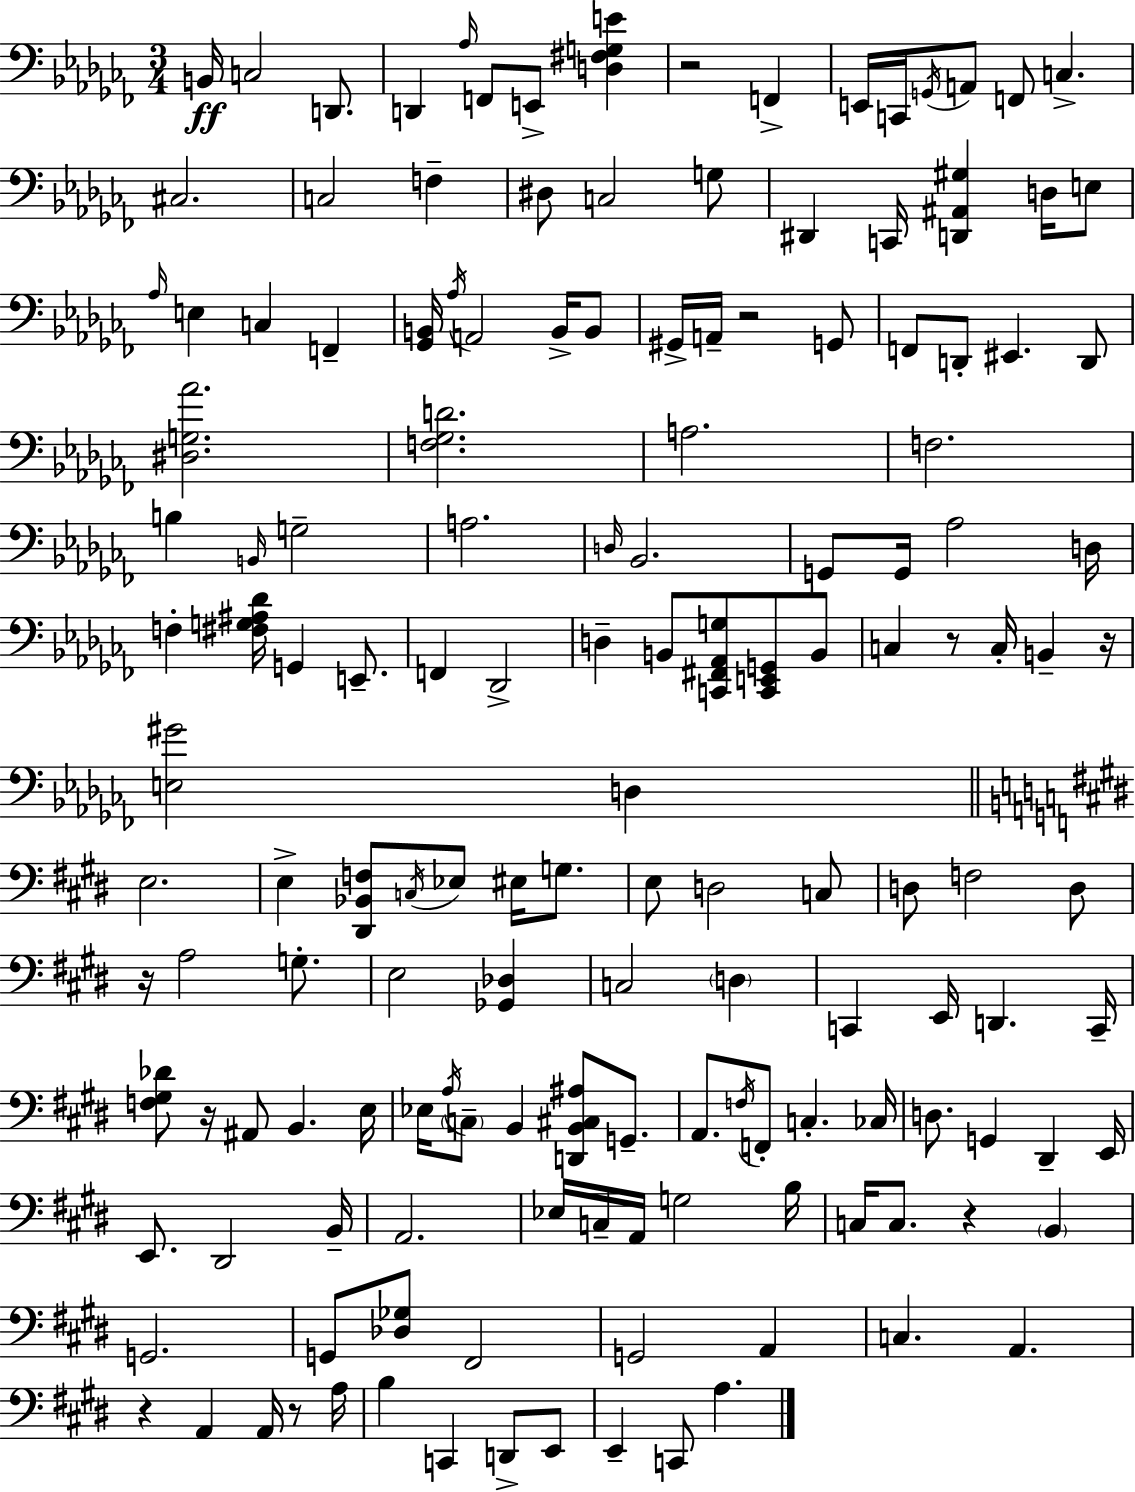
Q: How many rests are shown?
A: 9